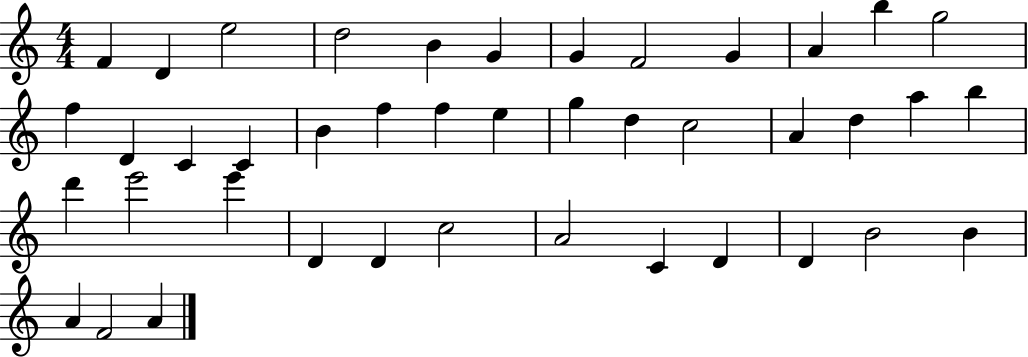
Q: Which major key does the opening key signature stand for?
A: C major